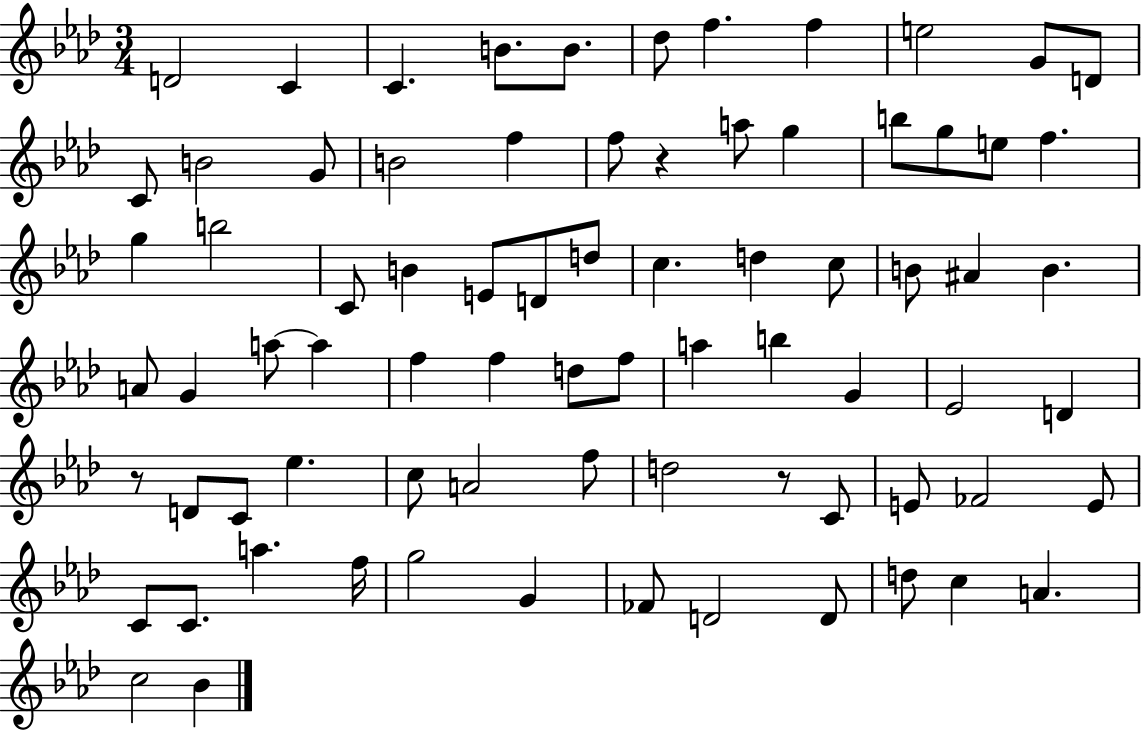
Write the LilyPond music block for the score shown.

{
  \clef treble
  \numericTimeSignature
  \time 3/4
  \key aes \major
  d'2 c'4 | c'4. b'8. b'8. | des''8 f''4. f''4 | e''2 g'8 d'8 | \break c'8 b'2 g'8 | b'2 f''4 | f''8 r4 a''8 g''4 | b''8 g''8 e''8 f''4. | \break g''4 b''2 | c'8 b'4 e'8 d'8 d''8 | c''4. d''4 c''8 | b'8 ais'4 b'4. | \break a'8 g'4 a''8~ a''4 | f''4 f''4 d''8 f''8 | a''4 b''4 g'4 | ees'2 d'4 | \break r8 d'8 c'8 ees''4. | c''8 a'2 f''8 | d''2 r8 c'8 | e'8 fes'2 e'8 | \break c'8 c'8. a''4. f''16 | g''2 g'4 | fes'8 d'2 d'8 | d''8 c''4 a'4. | \break c''2 bes'4 | \bar "|."
}